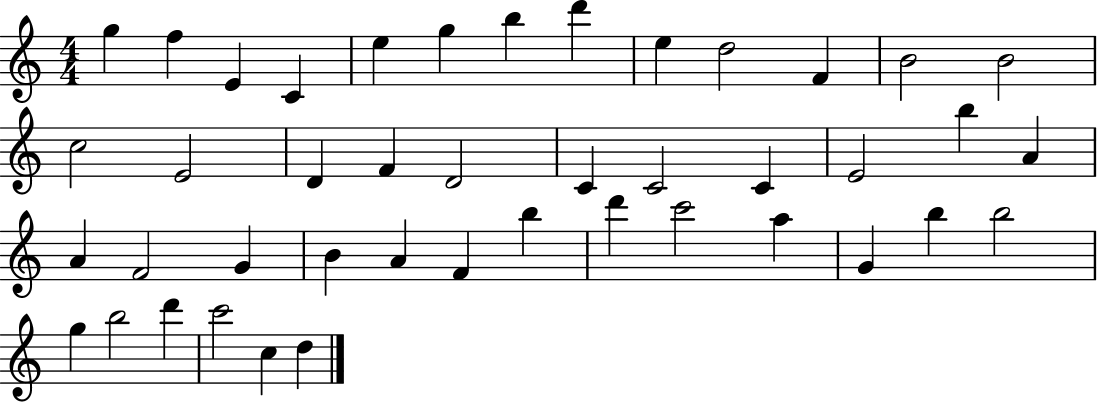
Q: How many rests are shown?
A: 0